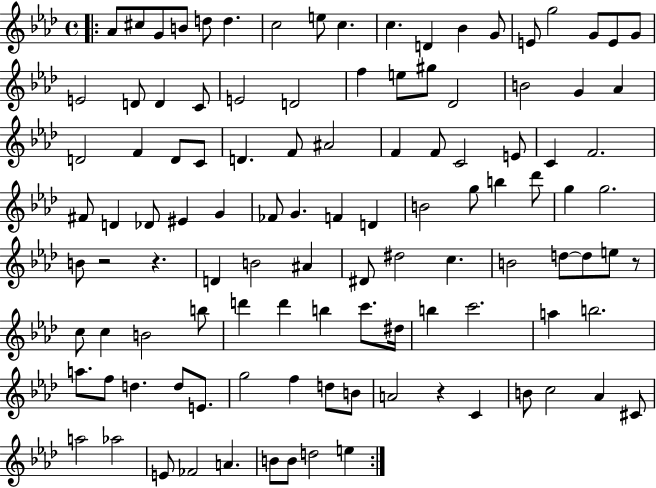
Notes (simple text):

Ab4/e C#5/e G4/e B4/e D5/e D5/q. C5/h E5/e C5/q. C5/q. D4/q Bb4/q G4/e E4/e G5/h G4/e E4/e G4/e E4/h D4/e D4/q C4/e E4/h D4/h F5/q E5/e G#5/e Db4/h B4/h G4/q Ab4/q D4/h F4/q D4/e C4/e D4/q. F4/e A#4/h F4/q F4/e C4/h E4/e C4/q F4/h. F#4/e D4/q Db4/e E#4/q G4/q Fb4/e G4/q. F4/q D4/q B4/h G5/e B5/q Db6/e G5/q G5/h. B4/e R/h R/q. D4/q B4/h A#4/q D#4/e D#5/h C5/q. B4/h D5/e D5/e E5/e R/e C5/e C5/q B4/h B5/e D6/q D6/q B5/q C6/e. D#5/s B5/q C6/h. A5/q B5/h. A5/e. F5/e D5/q. D5/e E4/e. G5/h F5/q D5/e B4/e A4/h R/q C4/q B4/e C5/h Ab4/q C#4/e A5/h Ab5/h E4/e Fb4/h A4/q. B4/e B4/e D5/h E5/q